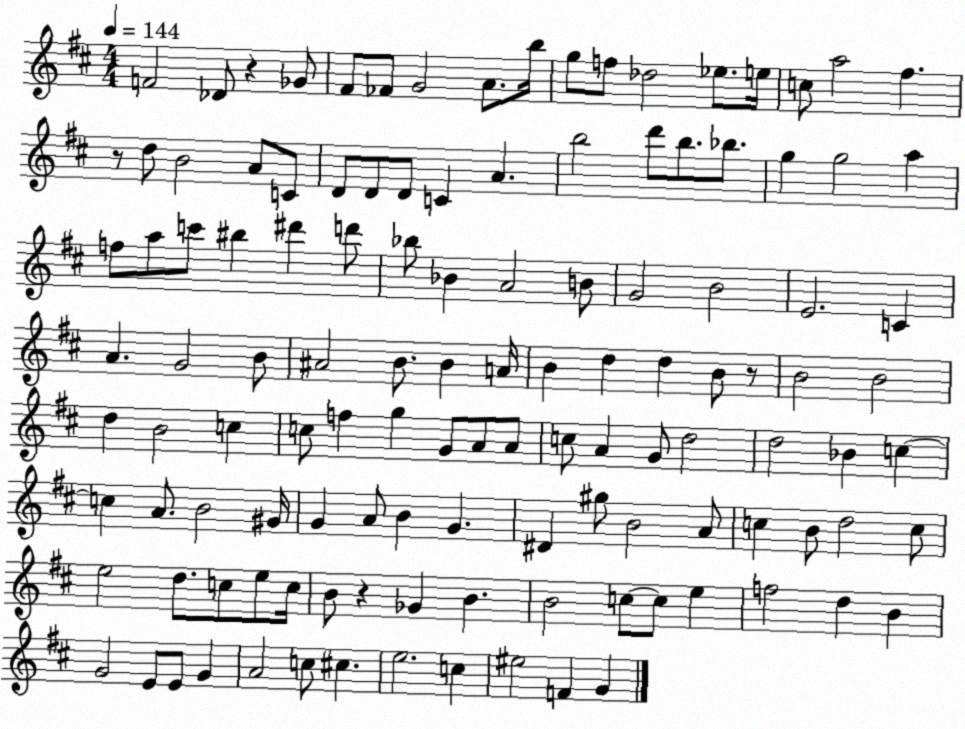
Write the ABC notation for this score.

X:1
T:
M:4/4
L:1/8
Q:1/4=144
K:D
=F4 _D z2 _G | F _F G4 A3/2 b/2 | g =f _d4 _e3/2 =e/2 | =c a4 f3 |
z d B4 A =C | D D D =C2 A3 | b4 d' b3/2 _b3/2 | g2 g4 a2 |
=f a =c' ^b2 ^d'2 =d' | _b _B2 A4 =B | G4 B4 | E6 =C2 |
A3 G4 B | ^A4 B3/2 B2 =A/2 | B2 d2 d2 B z | B4 B4 |
d2 B4 =c2 | =c =f2 g2 G A A | =c A2 G d4 | d4 _B2 =c2- |
=c2 A3/2 B4 ^G/2 | G2 A B2 G3 | ^D2 ^g B4 A | =c2 B d4 =c |
e4 d3/2 =c e =c/2 | B z2 _G2 B3 | B4 =c- =c e2 | =f4 d2 B2 |
G4 E E G2 | A4 =c ^c3 | e6 =c2 | ^e4 =F2 G2 |]